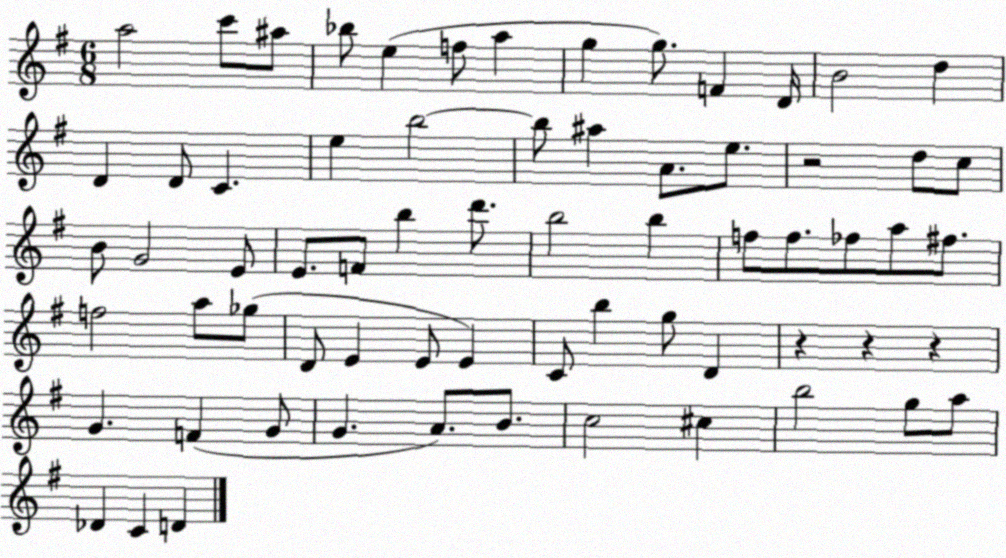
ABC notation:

X:1
T:
M:6/8
L:1/8
K:G
a4 c' ^a | _b (e2 =f a2 | g2 g3/2) =F2 D/2 | B4 d2 |
D2 D C3 | e2 b4- | b ^a2 =A3/2 e3/2 | z4 d c |
B G4 E | E3/2 =F b2 d'3/2 | b4 b2 | =f =f3/2 _f a ^f3/2 |
=f4 a (_g | D E2 E E2) | C b2 g D2 | z2 z2 z2 |
G3 (=F2 G | G3 A3/2) B3/2 | c4 ^c2 | b4 g a |
_D2 C2 =D2 |]